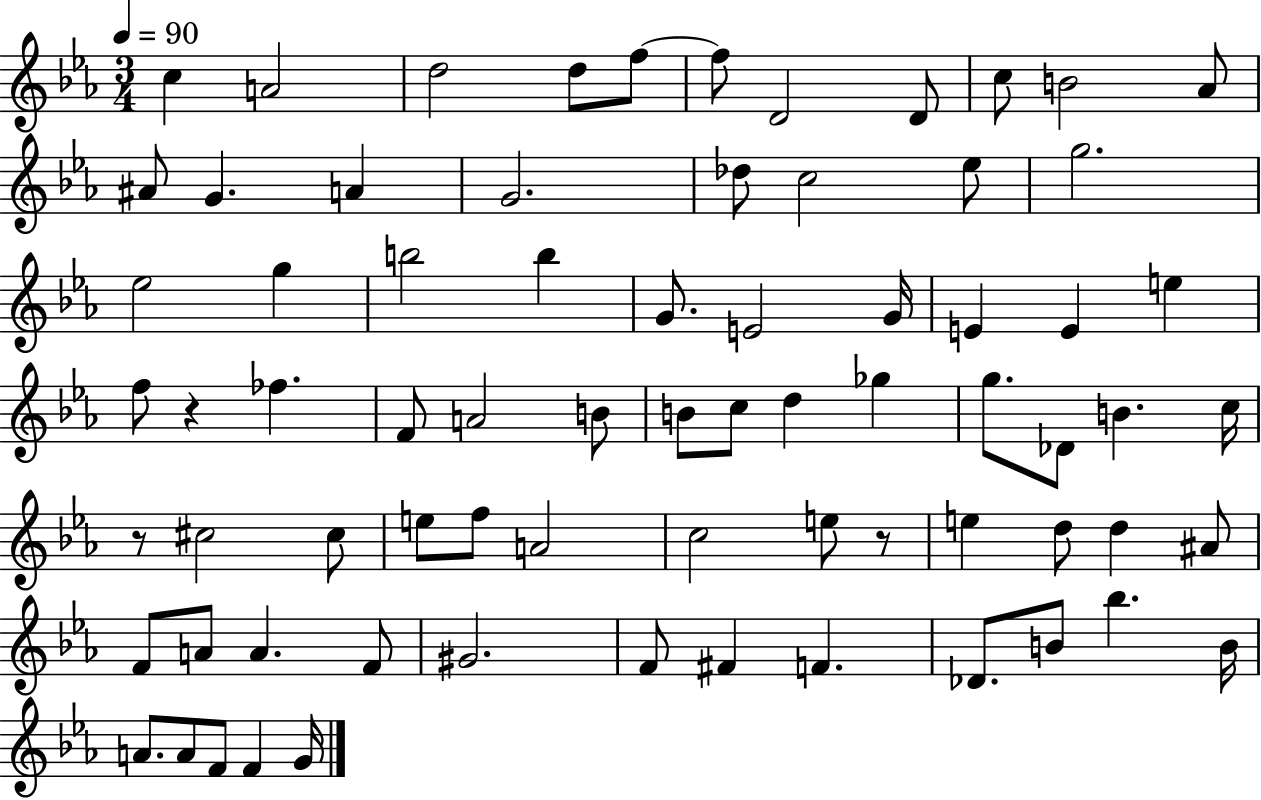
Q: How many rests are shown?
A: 3